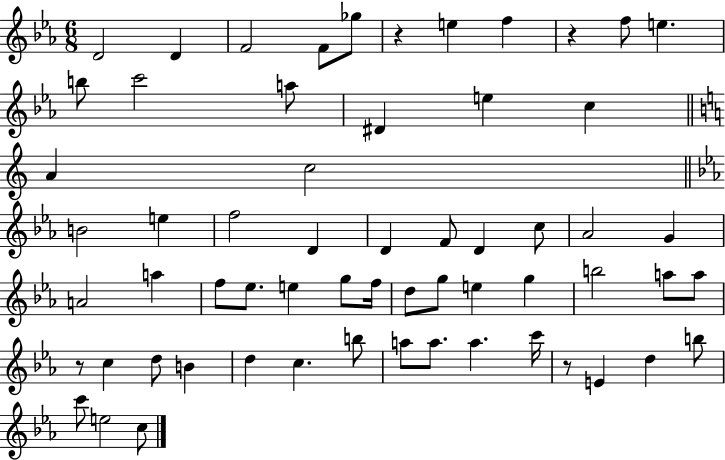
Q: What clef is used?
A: treble